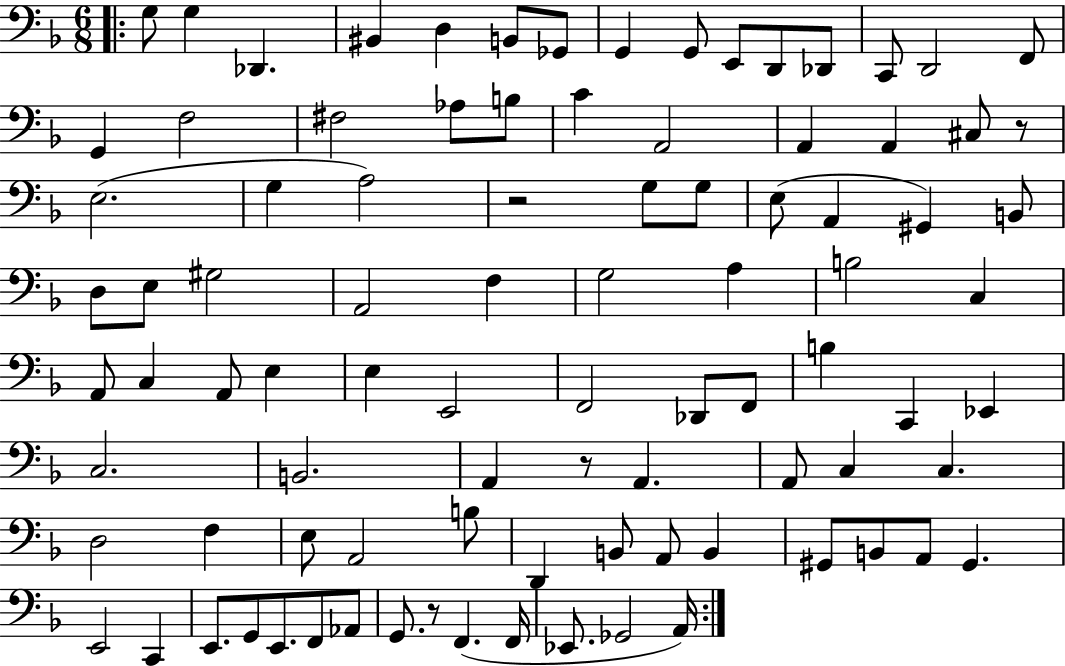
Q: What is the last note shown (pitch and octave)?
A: A2